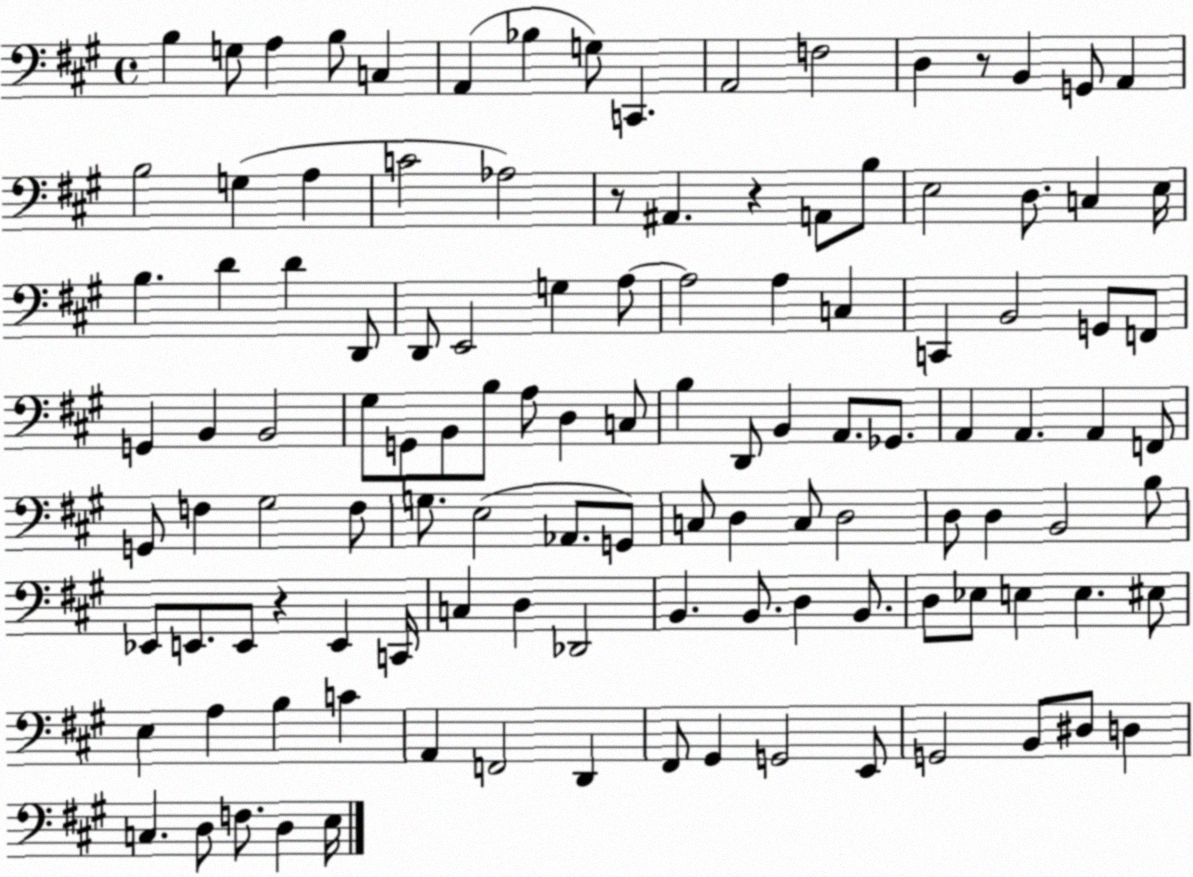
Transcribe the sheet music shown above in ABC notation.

X:1
T:
M:C
L:1/8
K:A clef=bass
B,2 =G, A,2 B, =C,2 | (A,,2 _B,2 =G,) =C,,3 | A,,4 =F,4 | D,2 z B,,2 =G,, A,,2 |
B,4 (=G,2 A,2 | =C4 _A,4) | z ^A,,3 z2 =A,, B, | E,4 D,3/2 =C,2 E,/2 |
B,3 D2 D2 D,, | D,, E,,4 =G,2 A,- | A,4 A,2 =C,2 | =C,,2 B,,4 =G,, =F,, |
=G,,2 B,,2 B,,4 | G, =G,, B,, B, A, D,2 =C, | B,2 D,, B,,2 A,,3/2 _G,,3/2 | A,,2 A,,3 A,,2 =F,, |
=G,, =F,2 ^G,4 =F, | =G,3/2 (E,4 _A,,3/2 =G,,) | =C, D,2 =C, D,4 | D, D,2 B,,4 B, |
_E,, =E,,3/2 =E,, z2 =E,,2 =C,,/2 | =C,2 D,2 _D,,4 | B,,3 B,,3/2 D,2 B,,3/2 | D, _E, =E,2 =E,3 ^E, |
E,2 A,2 B,2 =C2 | A,,2 =F,,4 D,,2 | F,, G,,2 =G,,4 E,, | =G,,4 B,, ^D, =D,2 |
=C,3 D, =F,3/2 D,2 E,/2 |]